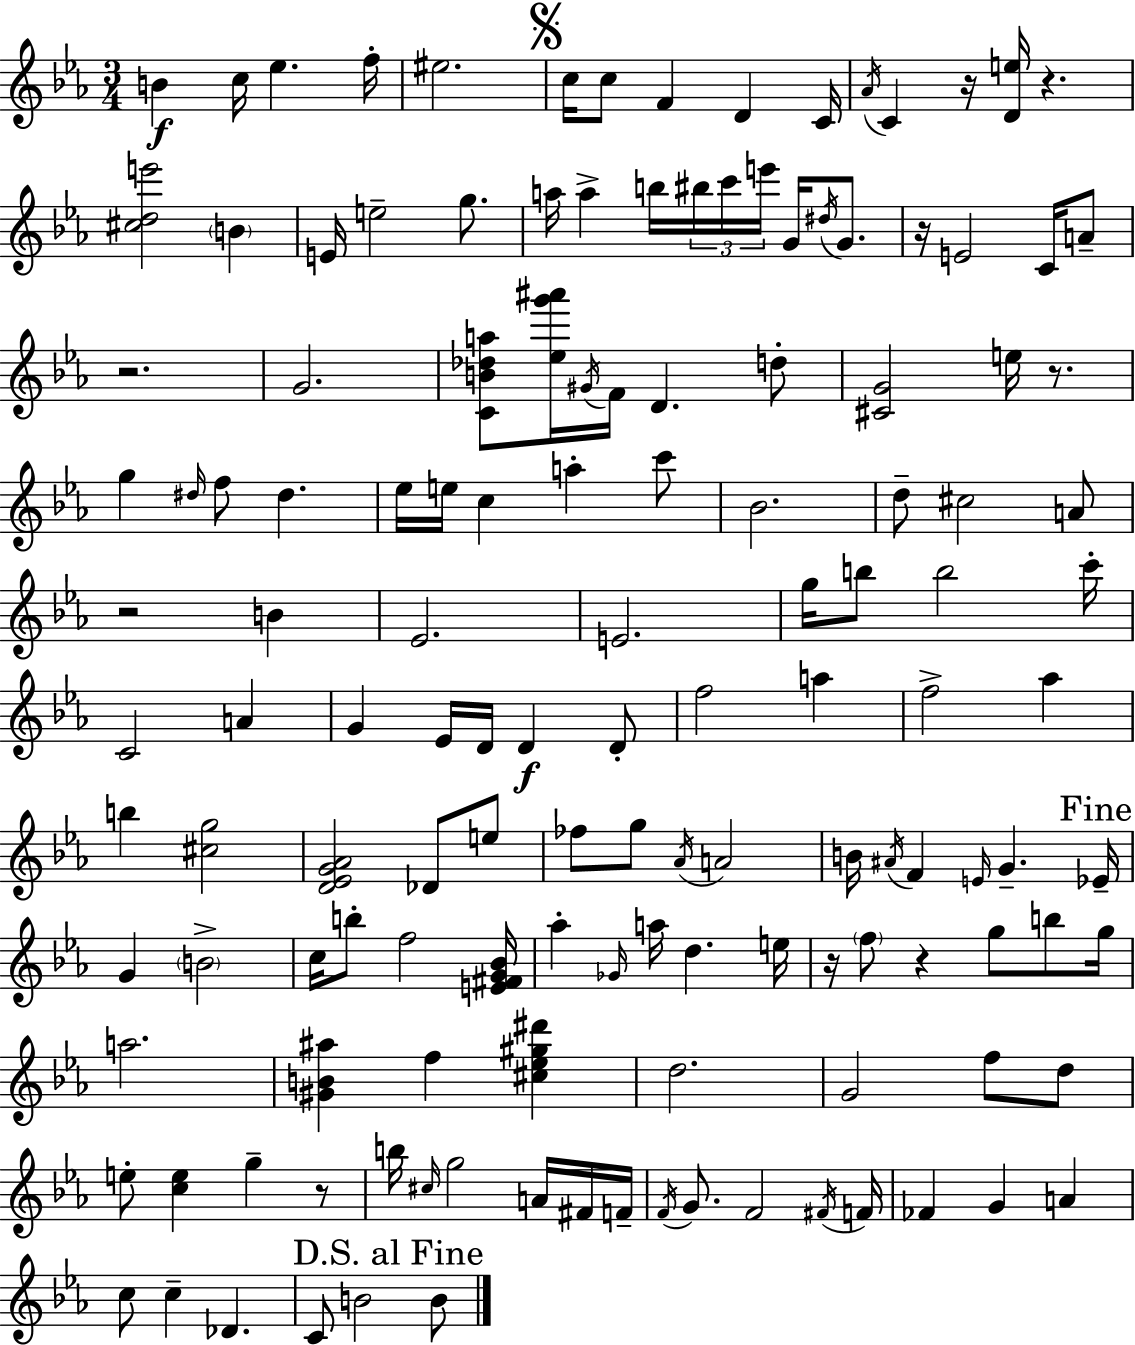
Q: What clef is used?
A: treble